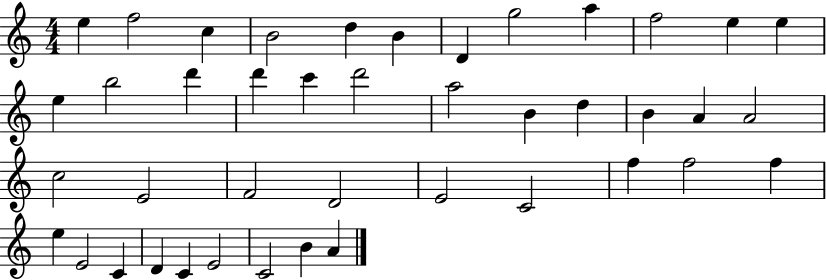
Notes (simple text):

E5/q F5/h C5/q B4/h D5/q B4/q D4/q G5/h A5/q F5/h E5/q E5/q E5/q B5/h D6/q D6/q C6/q D6/h A5/h B4/q D5/q B4/q A4/q A4/h C5/h E4/h F4/h D4/h E4/h C4/h F5/q F5/h F5/q E5/q E4/h C4/q D4/q C4/q E4/h C4/h B4/q A4/q